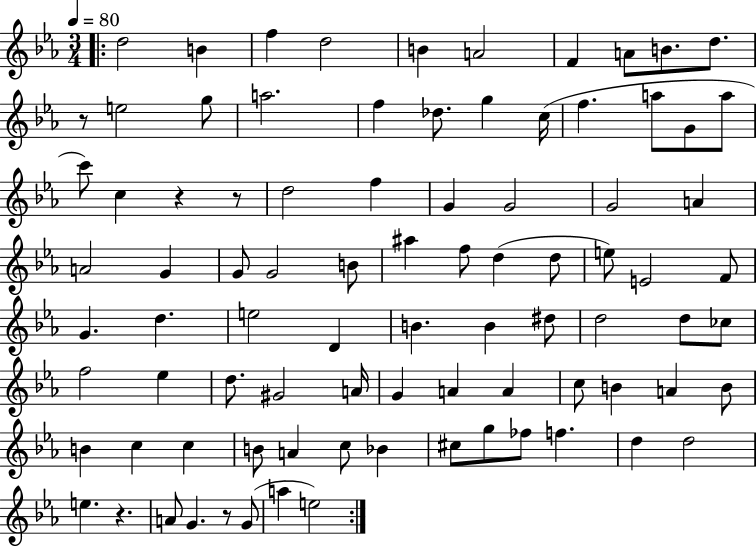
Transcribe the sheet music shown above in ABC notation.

X:1
T:
M:3/4
L:1/8
Q:1/4=80
K:Eb
|: d4 =B2 | f2 d4 | =B2 =A4 | F2 =A =B3/2 d3/2 |
z =e4 g | =a6 | f2 _d3/2 g2 (c/2 | f3 =a G =a |
c') c2 z2 z | d4 f2 | G2 G4 | G4 =A2 |
=A4 G2 | G G4 =B | ^a2 f (d2 d | =e) =E4 F |
G3 d3 | =e4 D2 | =B3 =B2 ^d | d4 d _c |
f4 e2 | d3/2 ^G4 =A/2 | G2 =A2 =A2 | c =B2 =A2 =B |
=B2 c2 c2 | =B =A2 c _B2 | ^c g _f =f3 | d2 d4 |
=e3 z3 | =A G3 z (G | =a2 =e4) :|